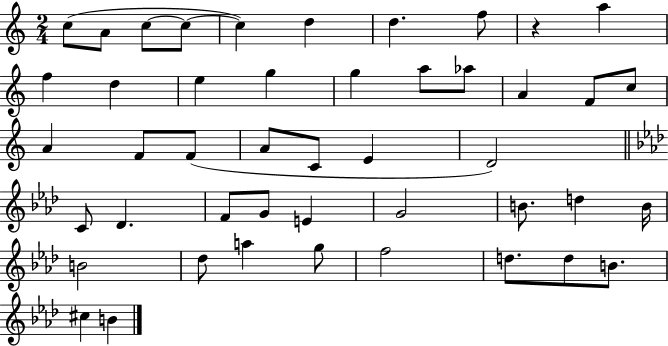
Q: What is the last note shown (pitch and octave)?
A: B4